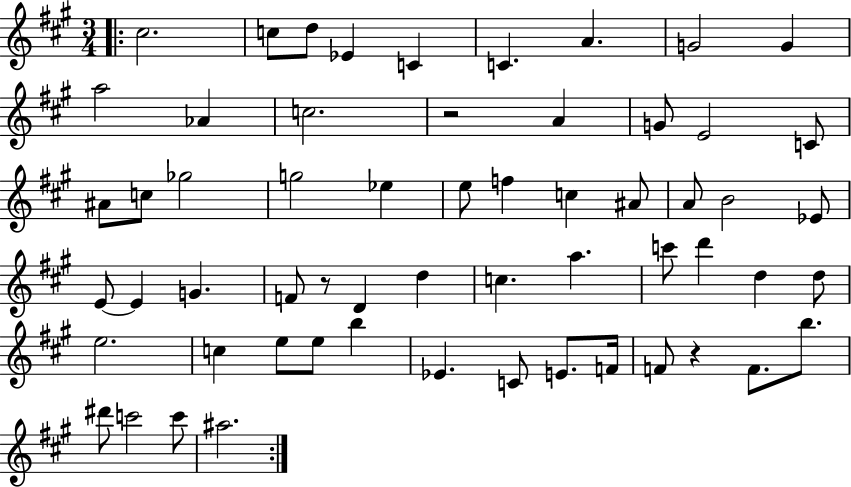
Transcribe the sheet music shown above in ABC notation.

X:1
T:
M:3/4
L:1/8
K:A
|: c6 | =c d _E2 =C2 | =C3 A3 | =G4 =G2 |
a4 _A2 | =c6 | z4 A2 | =G E4 =C |
^A =c _g4 | =g4 _e2 | e =f2 =c2 ^A | A B4 _E |
E- E2 =G3 | =F z D2 d2 | =c3 a3 | =c' d'2 d2 d |
e6 | =c2 e e b2 | _E3 =C =E3/2 =F/2 | =F z2 =F3/2 b3/2 |
^d' =c'4 =c' | ^a6 :|